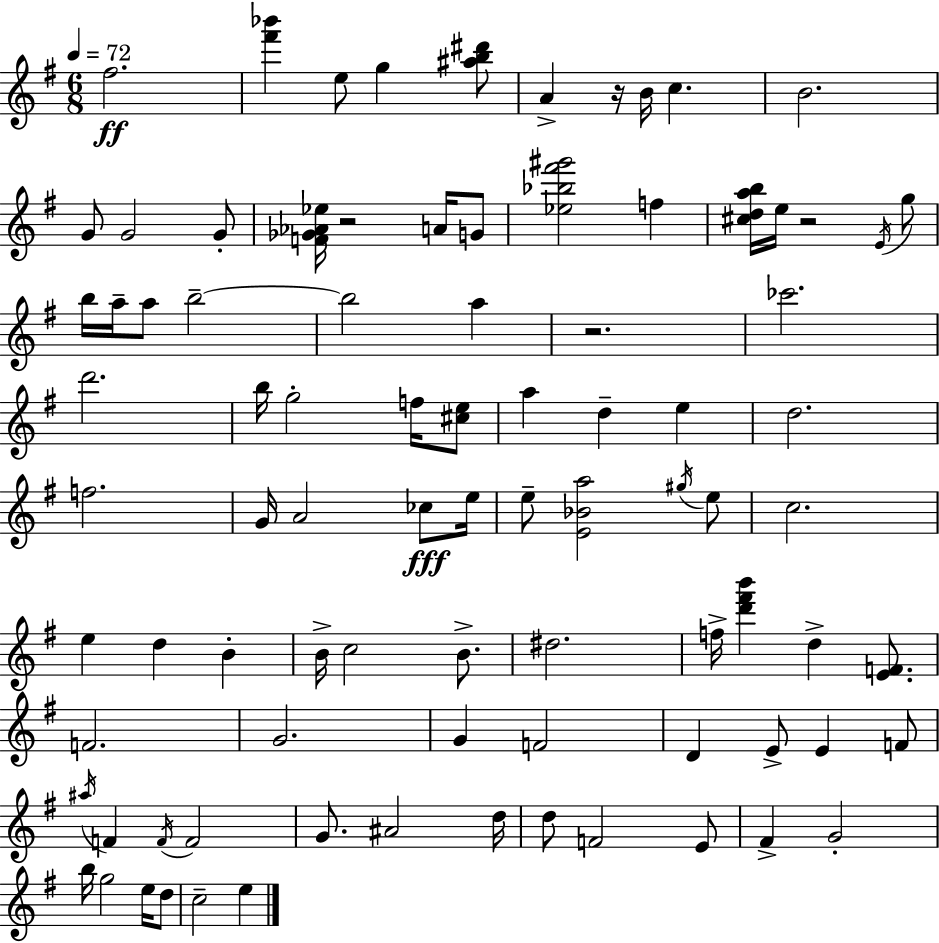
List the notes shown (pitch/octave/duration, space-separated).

F#5/h. [F#6,Bb6]/q E5/e G5/q [A#5,B5,D#6]/e A4/q R/s B4/s C5/q. B4/h. G4/e G4/h G4/e [F4,Gb4,Ab4,Eb5]/s R/h A4/s G4/e [Eb5,Bb5,F#6,G#6]/h F5/q [C#5,D5,A5,B5]/s E5/s R/h {E4/s} G5/e B5/s A5/s A5/e B5/h B5/h A5/q R/h. Cb6/h. D6/h. B5/s G5/h F5/s [C#5,E5]/e A5/q D5/q E5/q D5/h. F5/h. G4/s A4/h Cb5/e E5/s E5/e [E4,Bb4,A5]/h {G#5/s} E5/e C5/h. E5/q D5/q B4/q B4/s C5/h B4/e. D#5/h. F5/s [D6,F#6,B6]/q D5/q [E4,F4]/e. F4/h. G4/h. G4/q F4/h D4/q E4/e E4/q F4/e {A#5/s} F4/q {F4/s} F4/h G4/e. A#4/h D5/s D5/e F4/h E4/e F#4/q G4/h B5/s G5/h E5/s D5/e C5/h E5/q